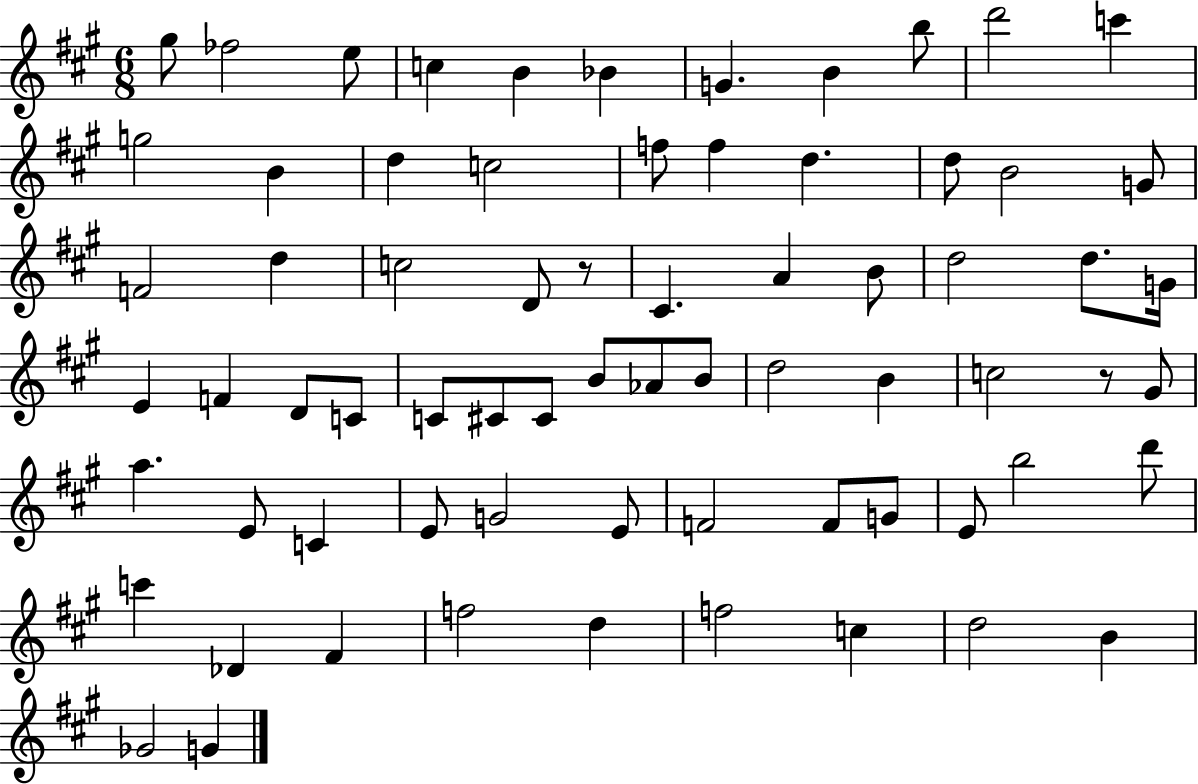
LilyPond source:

{
  \clef treble
  \numericTimeSignature
  \time 6/8
  \key a \major
  gis''8 fes''2 e''8 | c''4 b'4 bes'4 | g'4. b'4 b''8 | d'''2 c'''4 | \break g''2 b'4 | d''4 c''2 | f''8 f''4 d''4. | d''8 b'2 g'8 | \break f'2 d''4 | c''2 d'8 r8 | cis'4. a'4 b'8 | d''2 d''8. g'16 | \break e'4 f'4 d'8 c'8 | c'8 cis'8 cis'8 b'8 aes'8 b'8 | d''2 b'4 | c''2 r8 gis'8 | \break a''4. e'8 c'4 | e'8 g'2 e'8 | f'2 f'8 g'8 | e'8 b''2 d'''8 | \break c'''4 des'4 fis'4 | f''2 d''4 | f''2 c''4 | d''2 b'4 | \break ges'2 g'4 | \bar "|."
}